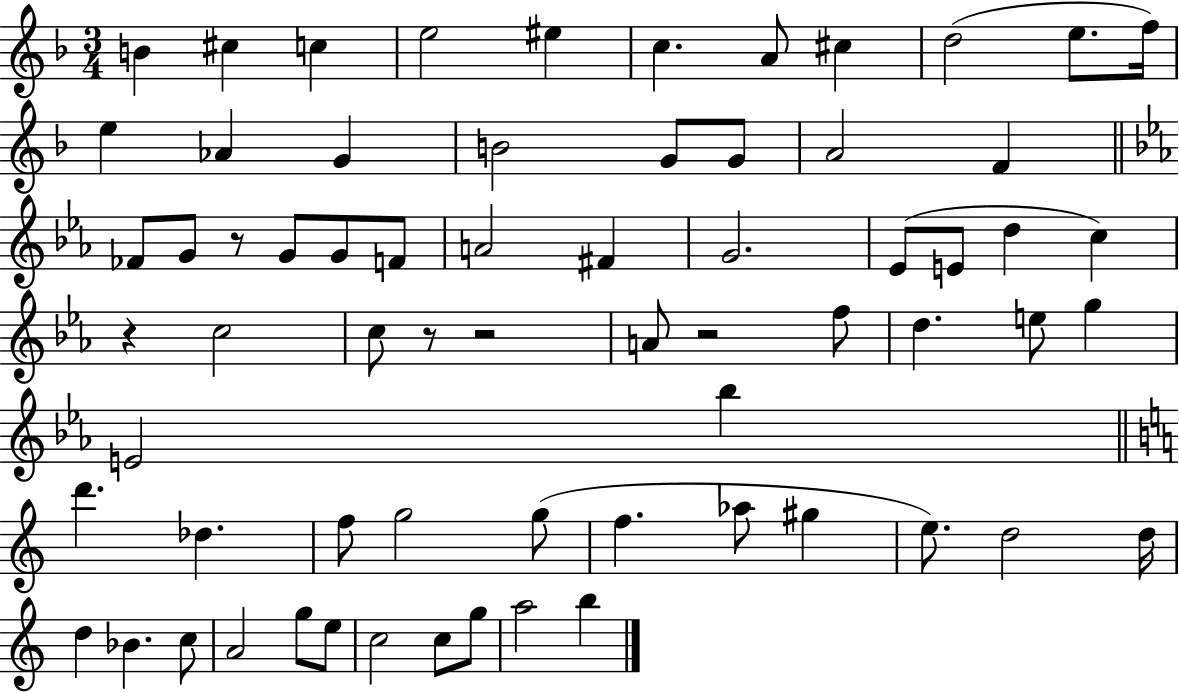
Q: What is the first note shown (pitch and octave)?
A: B4